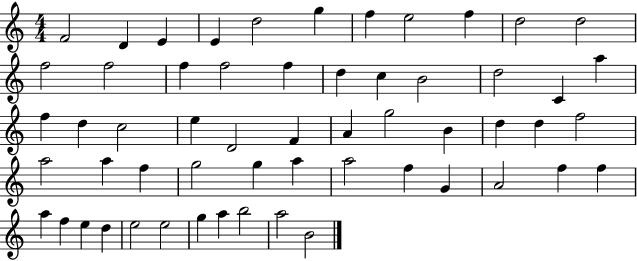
{
  \clef treble
  \numericTimeSignature
  \time 4/4
  \key c \major
  f'2 d'4 e'4 | e'4 d''2 g''4 | f''4 e''2 f''4 | d''2 d''2 | \break f''2 f''2 | f''4 f''2 f''4 | d''4 c''4 b'2 | d''2 c'4 a''4 | \break f''4 d''4 c''2 | e''4 d'2 f'4 | a'4 g''2 b'4 | d''4 d''4 f''2 | \break a''2 a''4 f''4 | g''2 g''4 a''4 | a''2 f''4 g'4 | a'2 f''4 f''4 | \break a''4 f''4 e''4 d''4 | e''2 e''2 | g''4 a''4 b''2 | a''2 b'2 | \break \bar "|."
}